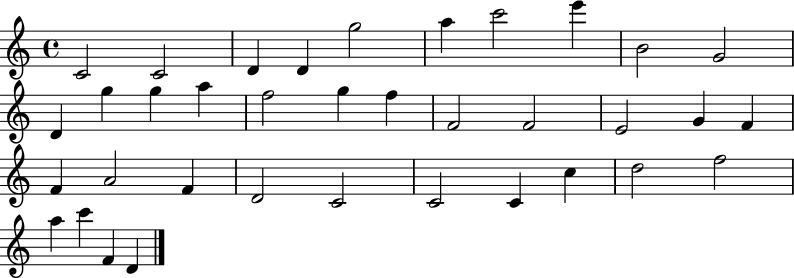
{
  \clef treble
  \time 4/4
  \defaultTimeSignature
  \key c \major
  c'2 c'2 | d'4 d'4 g''2 | a''4 c'''2 e'''4 | b'2 g'2 | \break d'4 g''4 g''4 a''4 | f''2 g''4 f''4 | f'2 f'2 | e'2 g'4 f'4 | \break f'4 a'2 f'4 | d'2 c'2 | c'2 c'4 c''4 | d''2 f''2 | \break a''4 c'''4 f'4 d'4 | \bar "|."
}